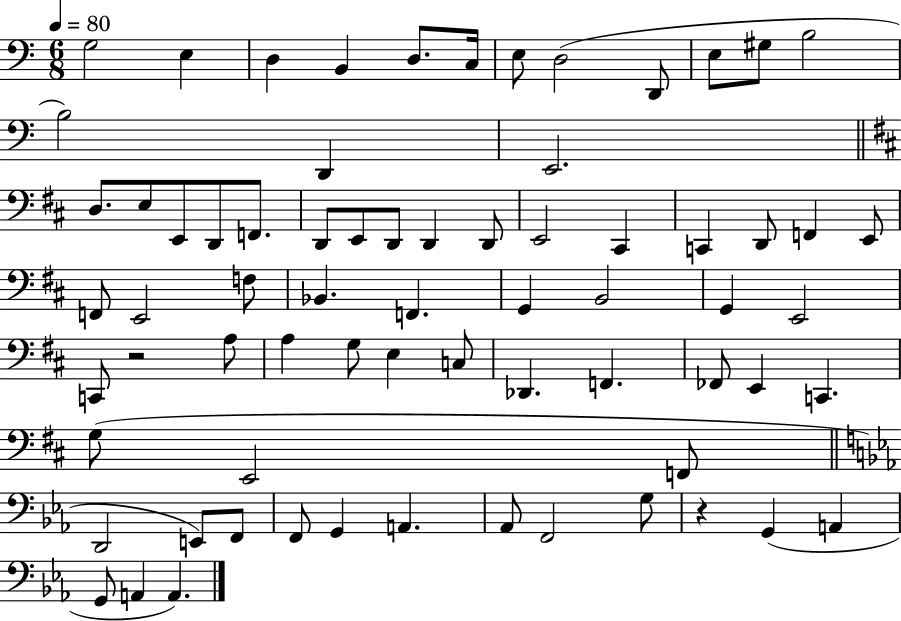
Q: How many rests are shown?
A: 2